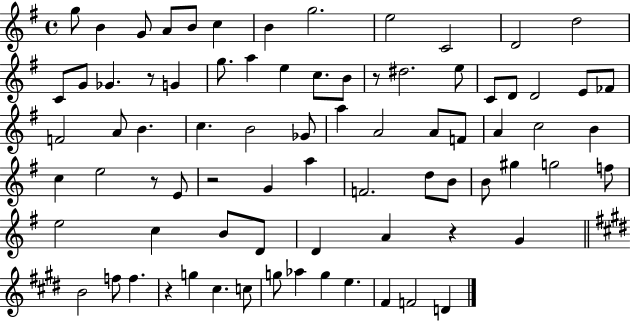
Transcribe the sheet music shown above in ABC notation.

X:1
T:
M:C
L:1/8
K:G
g B2 G A B c2 | B2 g6 | e4 C4 | D4 d4 |
C G _G3 z =G2 | g3/2 a2 e2 c3/2 B | z ^d6 e | C D D4 E _F |
=F4 A B3 | c3 B4 _G | a2 A4 A =F | A2 c4 B2 |
c2 e4 z E | z4 G2 a2 | =F6 d B | B ^g2 =g4 =f |
e4 c2 B D | D2 A2 z2 G2 ||
K:E
B4 =f =f3 | z2 =g2 c3 =c | =g _a2 =g2 e3 | F2 =F4 =D2 |]